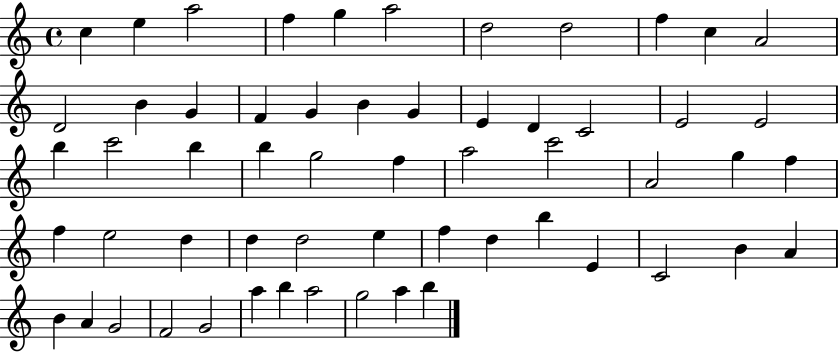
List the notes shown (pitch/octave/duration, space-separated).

C5/q E5/q A5/h F5/q G5/q A5/h D5/h D5/h F5/q C5/q A4/h D4/h B4/q G4/q F4/q G4/q B4/q G4/q E4/q D4/q C4/h E4/h E4/h B5/q C6/h B5/q B5/q G5/h F5/q A5/h C6/h A4/h G5/q F5/q F5/q E5/h D5/q D5/q D5/h E5/q F5/q D5/q B5/q E4/q C4/h B4/q A4/q B4/q A4/q G4/h F4/h G4/h A5/q B5/q A5/h G5/h A5/q B5/q